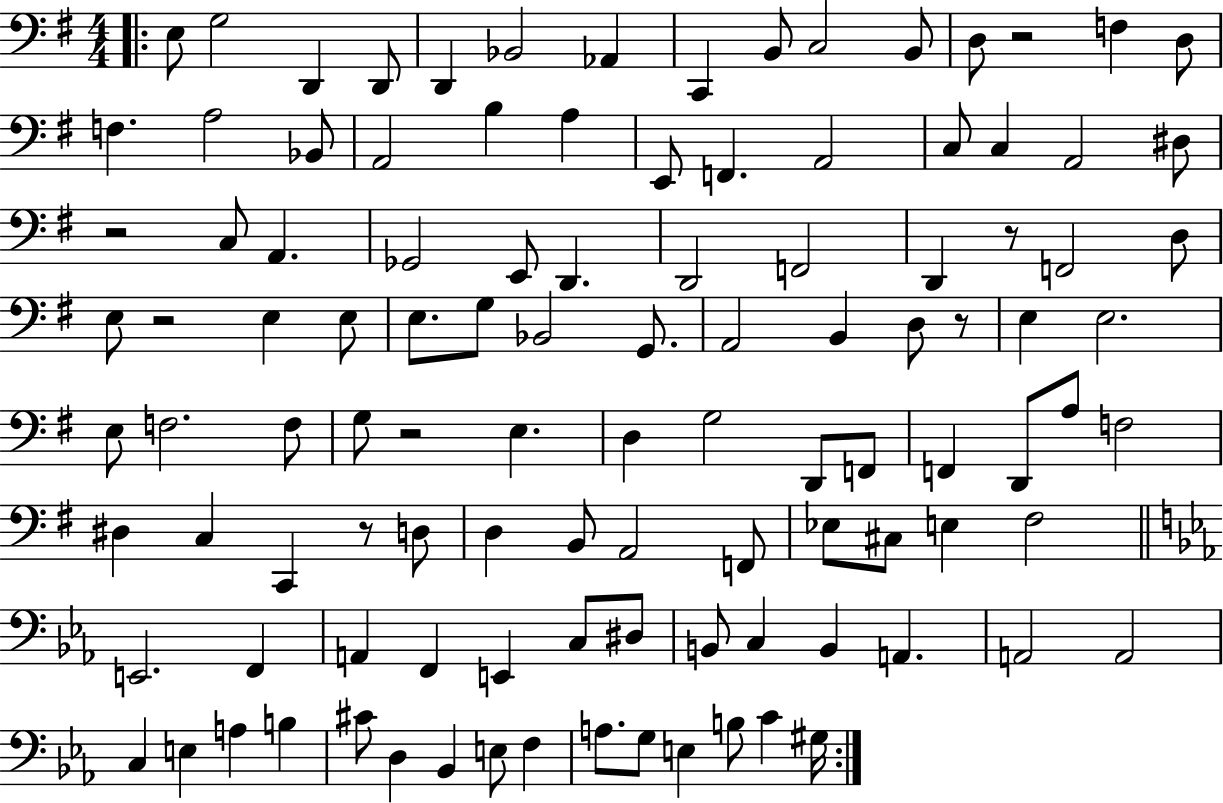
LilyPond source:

{
  \clef bass
  \numericTimeSignature
  \time 4/4
  \key g \major
  \repeat volta 2 { \bar ".|:" e8 g2 d,4 d,8 | d,4 bes,2 aes,4 | c,4 b,8 c2 b,8 | d8 r2 f4 d8 | \break f4. a2 bes,8 | a,2 b4 a4 | e,8 f,4. a,2 | c8 c4 a,2 dis8 | \break r2 c8 a,4. | ges,2 e,8 d,4. | d,2 f,2 | d,4 r8 f,2 d8 | \break e8 r2 e4 e8 | e8. g8 bes,2 g,8. | a,2 b,4 d8 r8 | e4 e2. | \break e8 f2. f8 | g8 r2 e4. | d4 g2 d,8 f,8 | f,4 d,8 a8 f2 | \break dis4 c4 c,4 r8 d8 | d4 b,8 a,2 f,8 | ees8 cis8 e4 fis2 | \bar "||" \break \key ees \major e,2. f,4 | a,4 f,4 e,4 c8 dis8 | b,8 c4 b,4 a,4. | a,2 a,2 | \break c4 e4 a4 b4 | cis'8 d4 bes,4 e8 f4 | a8. g8 e4 b8 c'4 gis16 | }
}